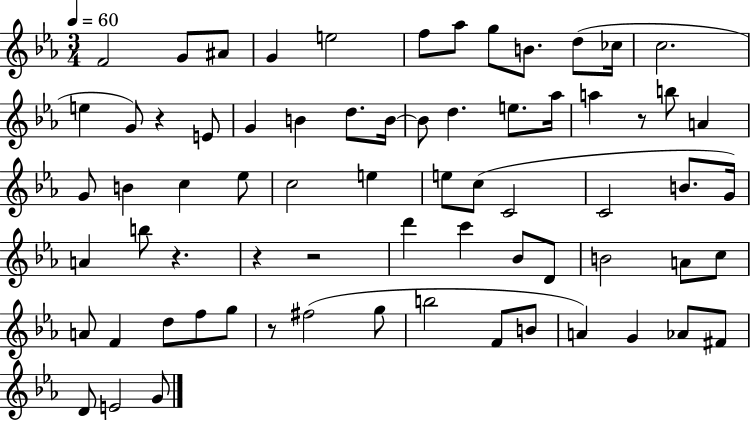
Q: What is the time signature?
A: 3/4